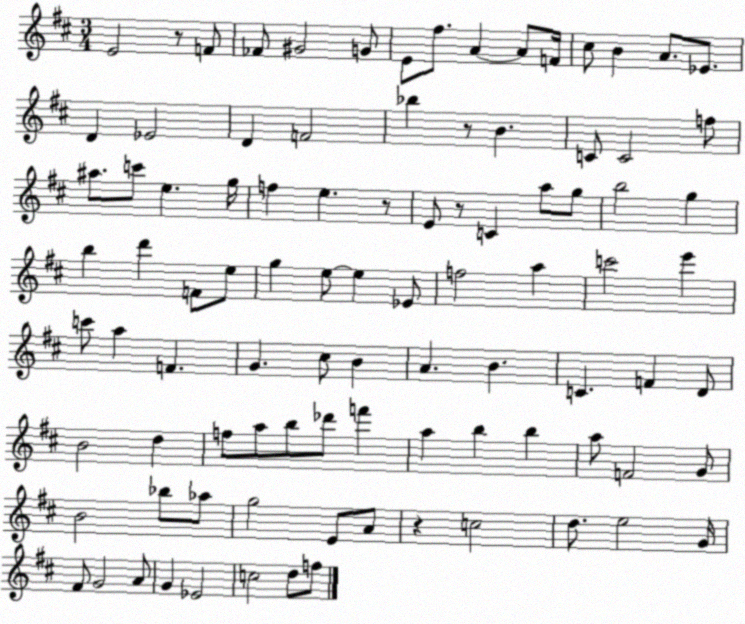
X:1
T:
M:3/4
L:1/8
K:D
E4 z =F | _F ^G4 =G | E f3/2 A2- A =F/2 | c B2 A3/2 _E3/2 |
D2 _E4 | D2 =F4 | _b2 z =B3 | =C =C4 =f |
^a3/2 =c' e3 g/2 | =f2 e3 z | E z =C2 a g | b4 g2 |
b2 d'2 =F e | g2 e- e2 _E | =f4 a2 | =c'4 e'2 |
=c' a2 =F3 | G3 c B2 | A3 B3 | =C3 =F2 D |
B4 d2 | =f a b _d' =f'2 | a2 b2 b2 | a =F4 G |
B4 _b _a | g4 E A | z2 =c4 | d3/2 e4 G/2 |
F G4 A | G2 _E4 | =c4 d =f |]